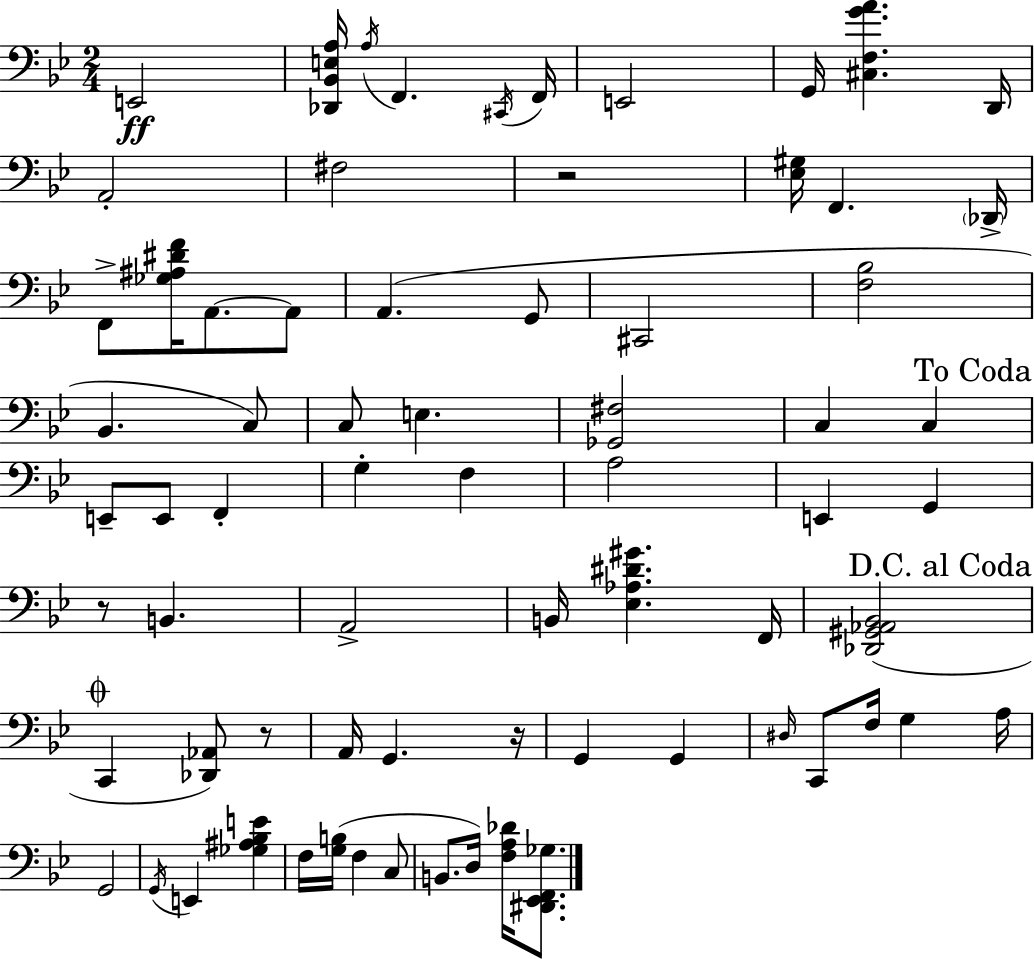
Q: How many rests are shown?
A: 4